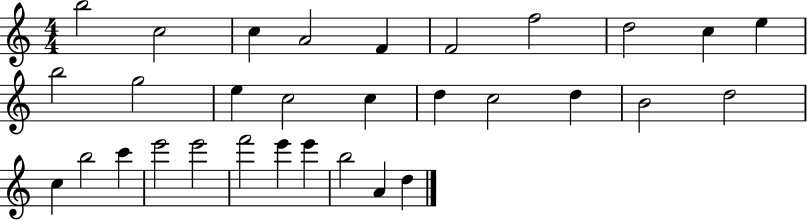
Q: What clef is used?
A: treble